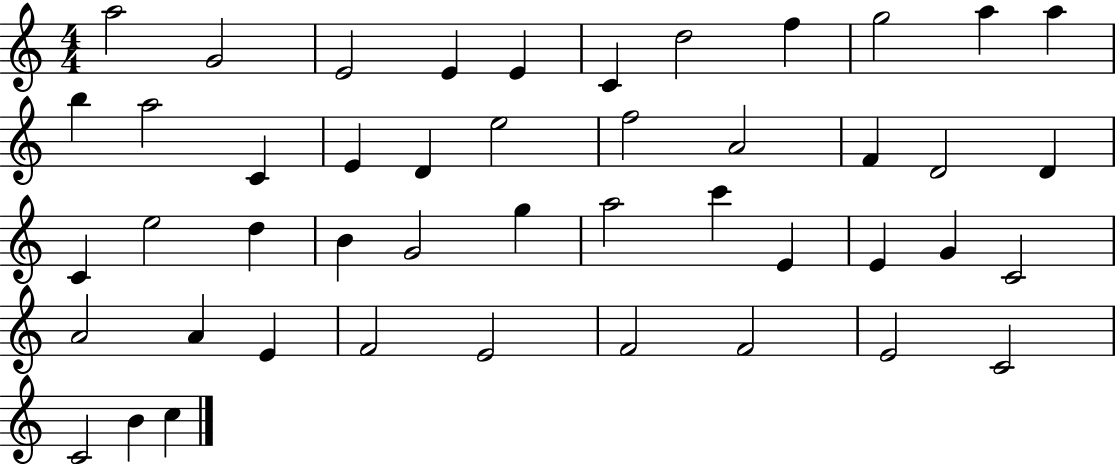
A5/h G4/h E4/h E4/q E4/q C4/q D5/h F5/q G5/h A5/q A5/q B5/q A5/h C4/q E4/q D4/q E5/h F5/h A4/h F4/q D4/h D4/q C4/q E5/h D5/q B4/q G4/h G5/q A5/h C6/q E4/q E4/q G4/q C4/h A4/h A4/q E4/q F4/h E4/h F4/h F4/h E4/h C4/h C4/h B4/q C5/q